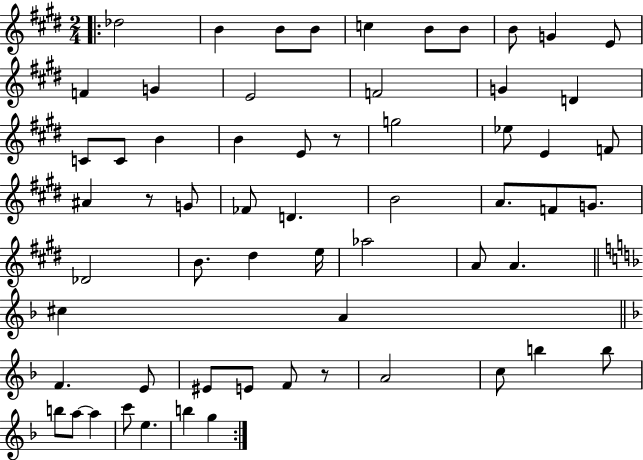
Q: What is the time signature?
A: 2/4